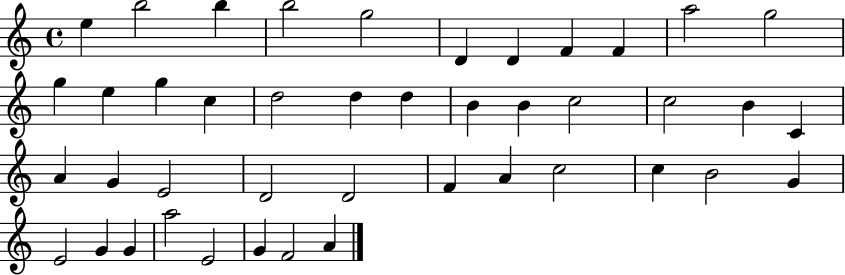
X:1
T:
M:C
L:1/8
K:C
e2 b4 b2 | b4 g4 | D2 D2 F2 F2 | a4 g4 |
g2 e2 g2 c2 | d4 d2 d2 | B2 B2 c4 | c4 B2 C2 |
A2 G2 E4 | D4 D4 | F2 A2 c4 | c2 B4 G2 |
E4 G2 G2 | a4 E4 | G2 F4 A2 |]